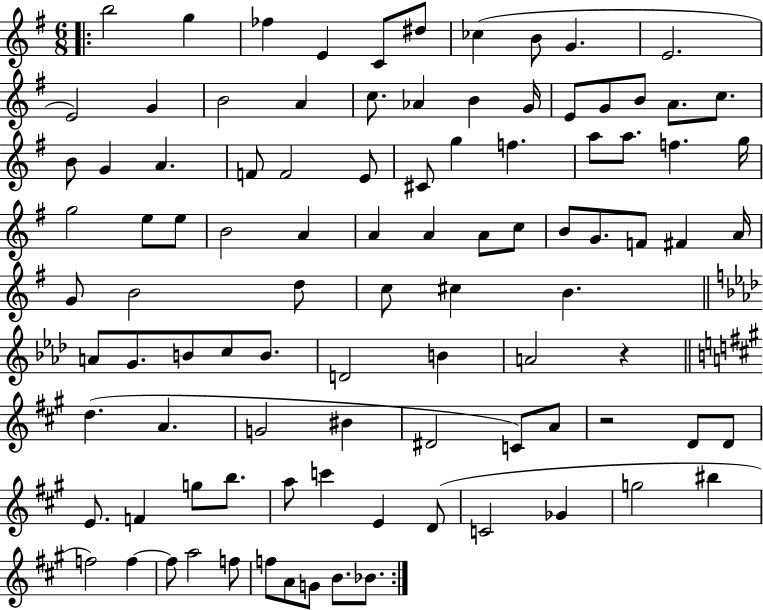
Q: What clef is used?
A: treble